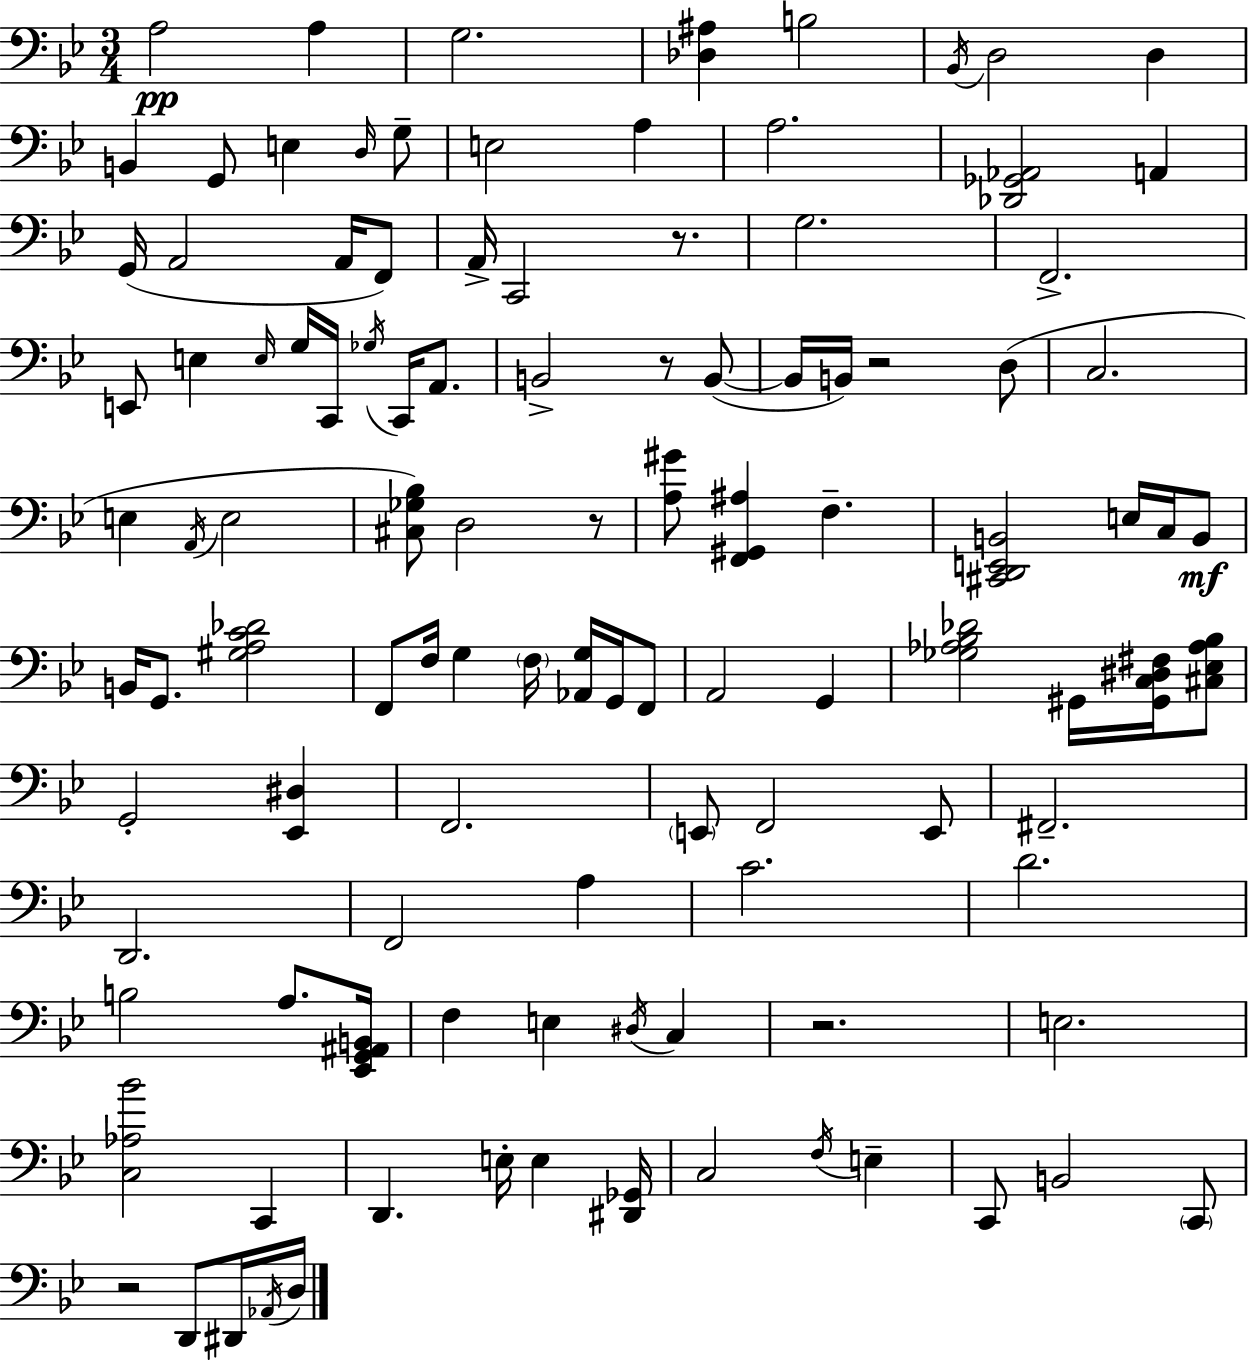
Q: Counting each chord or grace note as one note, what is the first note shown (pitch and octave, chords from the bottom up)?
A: A3